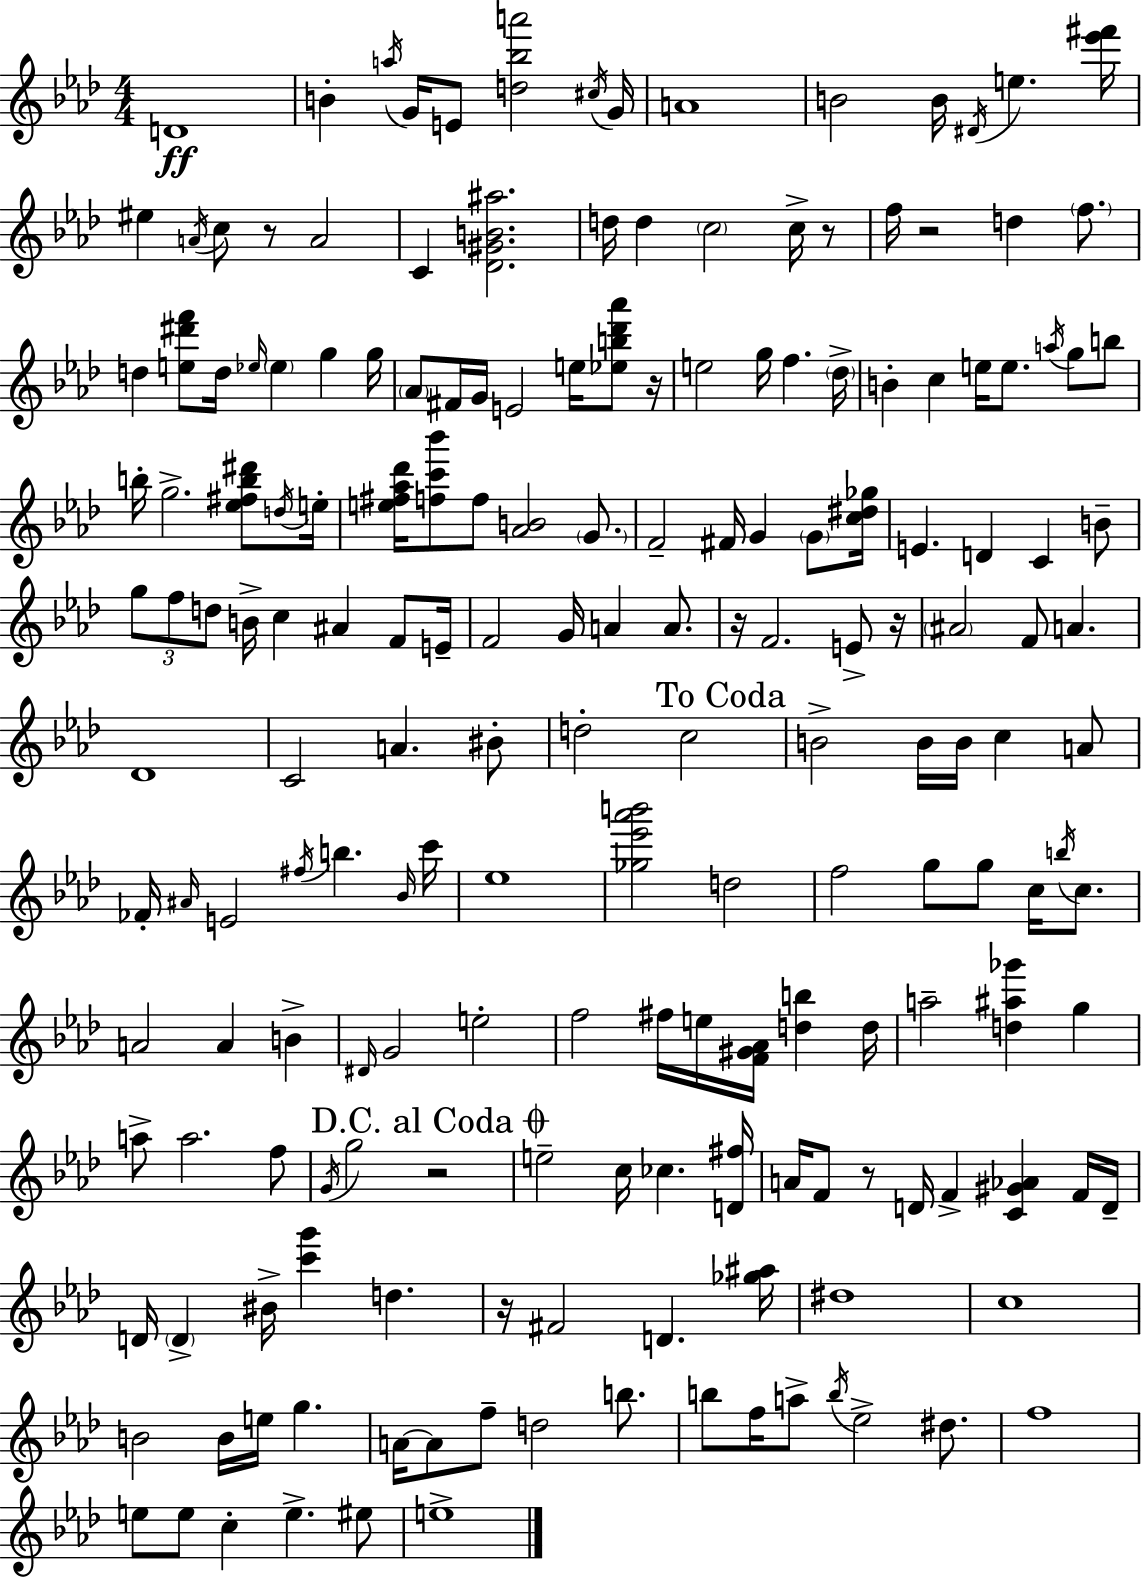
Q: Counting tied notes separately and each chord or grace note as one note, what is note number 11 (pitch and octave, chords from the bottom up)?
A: B4